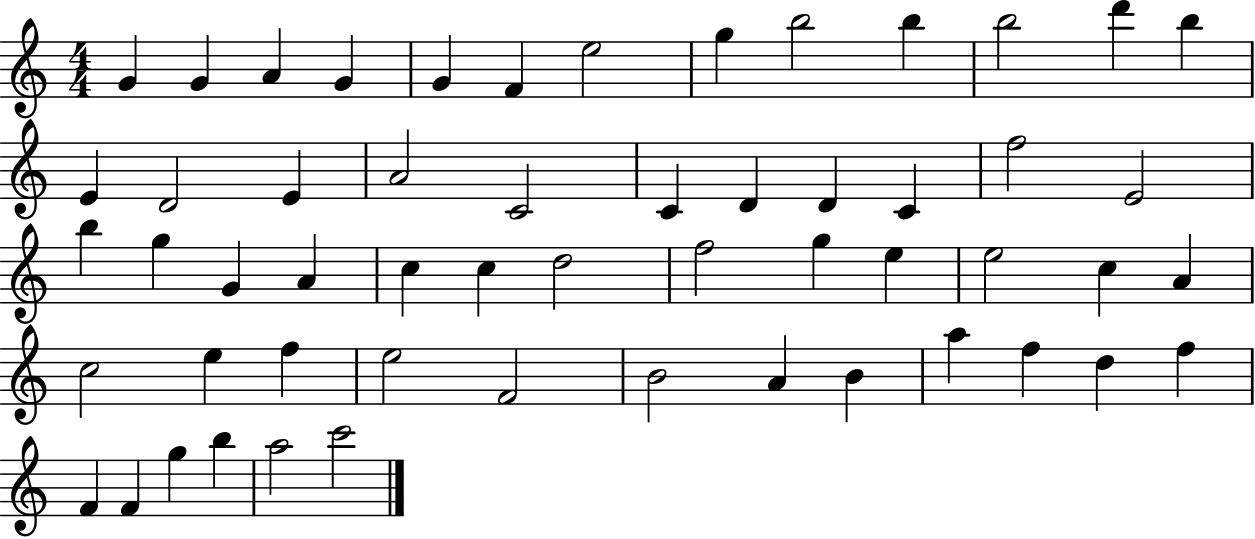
{
  \clef treble
  \numericTimeSignature
  \time 4/4
  \key c \major
  g'4 g'4 a'4 g'4 | g'4 f'4 e''2 | g''4 b''2 b''4 | b''2 d'''4 b''4 | \break e'4 d'2 e'4 | a'2 c'2 | c'4 d'4 d'4 c'4 | f''2 e'2 | \break b''4 g''4 g'4 a'4 | c''4 c''4 d''2 | f''2 g''4 e''4 | e''2 c''4 a'4 | \break c''2 e''4 f''4 | e''2 f'2 | b'2 a'4 b'4 | a''4 f''4 d''4 f''4 | \break f'4 f'4 g''4 b''4 | a''2 c'''2 | \bar "|."
}